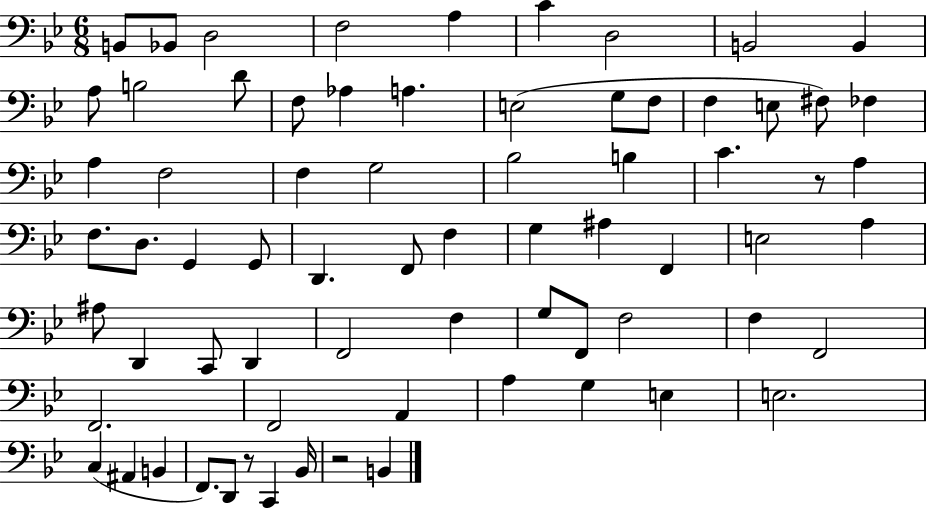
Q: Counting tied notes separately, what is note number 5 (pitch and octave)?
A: A3